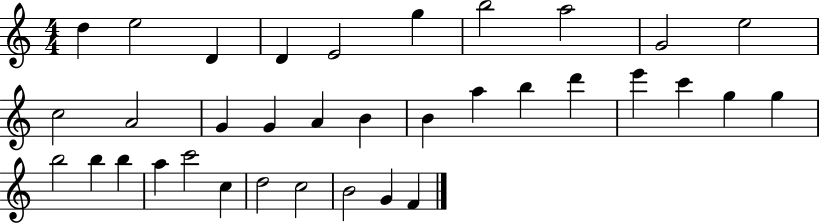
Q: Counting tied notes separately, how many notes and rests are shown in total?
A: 35